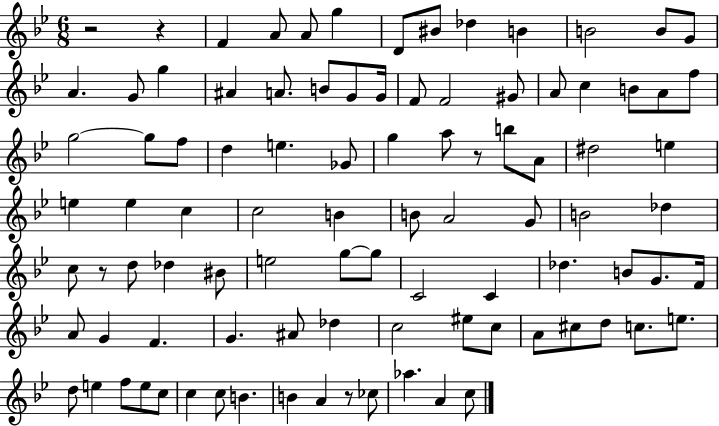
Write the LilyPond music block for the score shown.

{
  \clef treble
  \numericTimeSignature
  \time 6/8
  \key bes \major
  r2 r4 | f'4 a'8 a'8 g''4 | d'8 bis'8 des''4 b'4 | b'2 b'8 g'8 | \break a'4. g'8 g''4 | ais'4 a'8. b'8 g'8 g'16 | f'8 f'2 gis'8 | a'8 c''4 b'8 a'8 f''8 | \break g''2~ g''8 f''8 | d''4 e''4. ges'8 | g''4 a''8 r8 b''8 a'8 | dis''2 e''4 | \break e''4 e''4 c''4 | c''2 b'4 | b'8 a'2 g'8 | b'2 des''4 | \break c''8 r8 d''8 des''4 bis'8 | e''2 g''8~ g''8 | c'2 c'4 | des''4. b'8 g'8. f'16 | \break a'8 g'4 f'4. | g'4. ais'8 des''4 | c''2 eis''8 c''8 | a'8 cis''8 d''8 c''8. e''8. | \break d''8 e''4 f''8 e''8 c''8 | c''4 c''8 b'4. | b'4 a'4 r8 ces''8 | aes''4. a'4 c''8 | \break \bar "|."
}